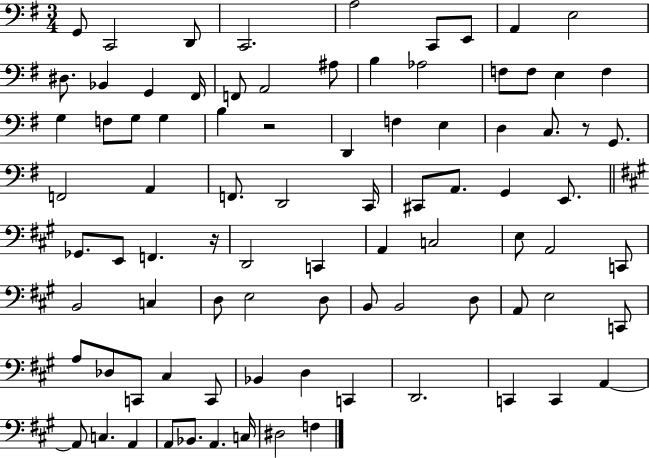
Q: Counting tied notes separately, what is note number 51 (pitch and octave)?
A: A2